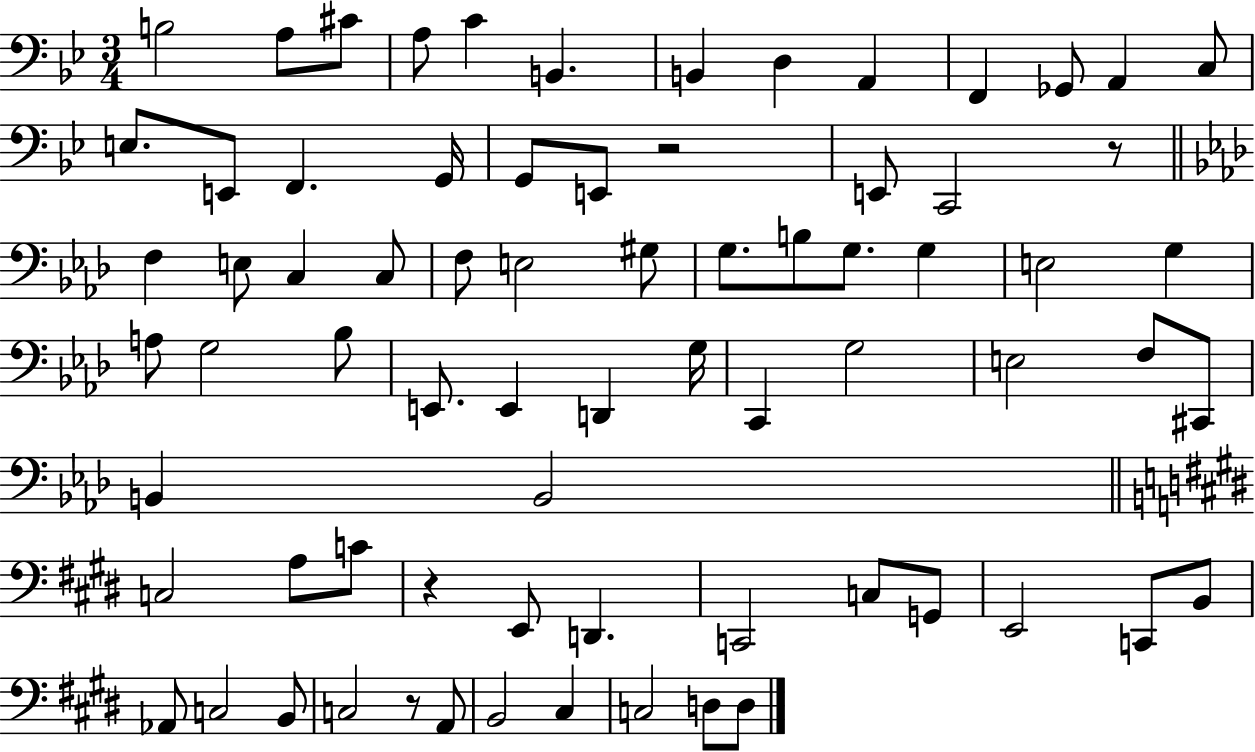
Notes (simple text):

B3/h A3/e C#4/e A3/e C4/q B2/q. B2/q D3/q A2/q F2/q Gb2/e A2/q C3/e E3/e. E2/e F2/q. G2/s G2/e E2/e R/h E2/e C2/h R/e F3/q E3/e C3/q C3/e F3/e E3/h G#3/e G3/e. B3/e G3/e. G3/q E3/h G3/q A3/e G3/h Bb3/e E2/e. E2/q D2/q G3/s C2/q G3/h E3/h F3/e C#2/e B2/q B2/h C3/h A3/e C4/e R/q E2/e D2/q. C2/h C3/e G2/e E2/h C2/e B2/e Ab2/e C3/h B2/e C3/h R/e A2/e B2/h C#3/q C3/h D3/e D3/e